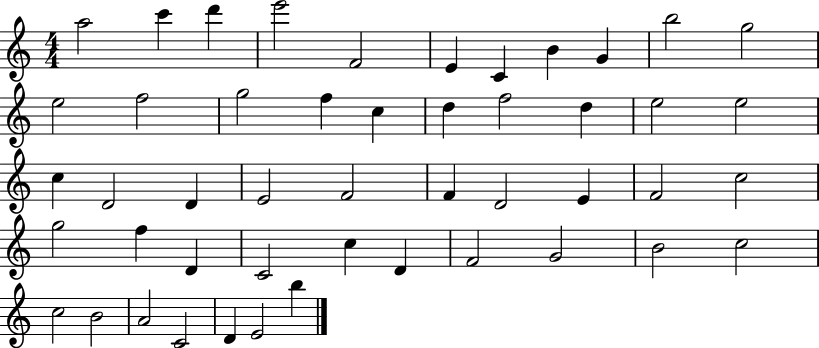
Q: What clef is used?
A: treble